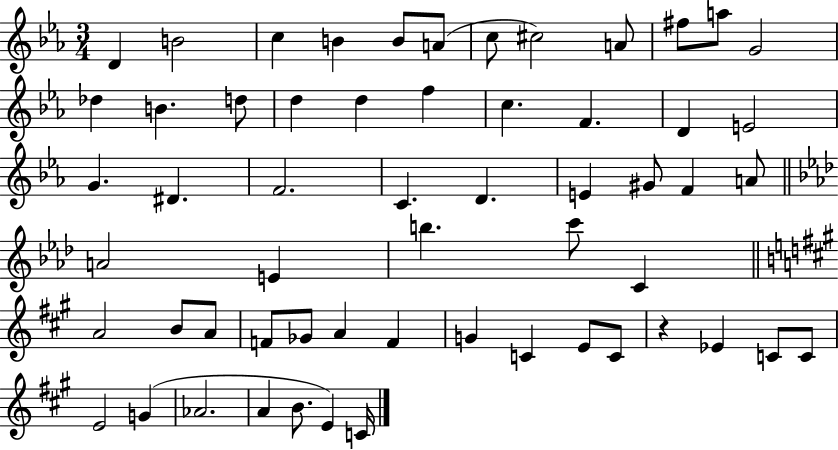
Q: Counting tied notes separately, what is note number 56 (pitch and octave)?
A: E4